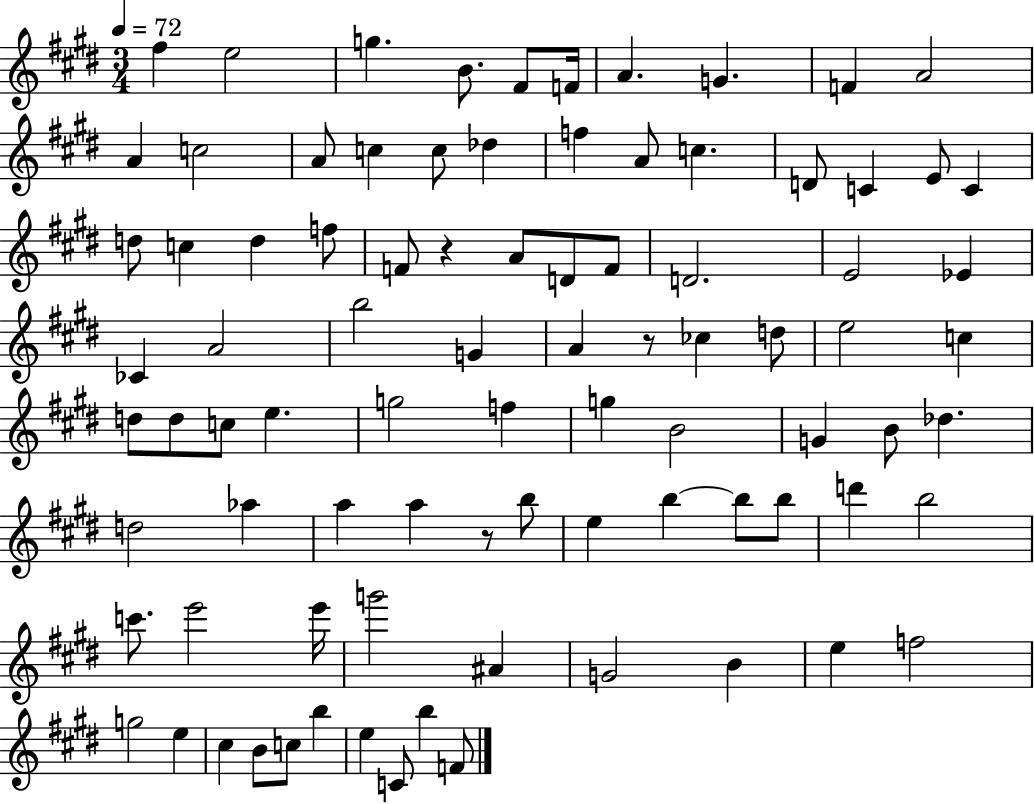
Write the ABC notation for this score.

X:1
T:
M:3/4
L:1/8
Q:1/4=72
K:E
f2 e4 | =g3 B3/2 F =F/2 | A3 =G3 | =F2 A4 |
A2 =c4 | A =c2 =c _d2 | =f2 A =c3 | =D =C2 E =C2 |
=d =c2 =d2 =f | =F z2 A =D =F | =D6 | E4 _E2 |
_C2 A4 | b4 =G2 | A2 z _c2 =d | e4 =c2 |
=d =d =c e3 | =g4 =f2 | =g2 B4 | =G2 B _d3 |
=d4 _a2 | a2 a2 z b | e2 b2- b b | =d'2 b4 |
=c'3/2 e'4 e'/2 | =g'4 ^A2 | =G4 B2 | e2 =f4 |
=g4 e2 | c2 B =c b2 | e2 =C b2 =F |]